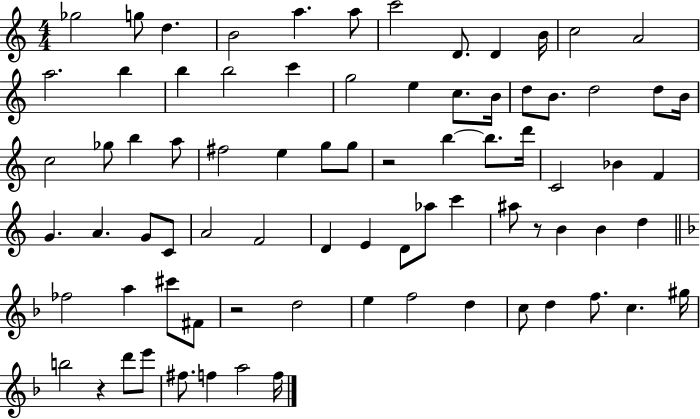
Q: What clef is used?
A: treble